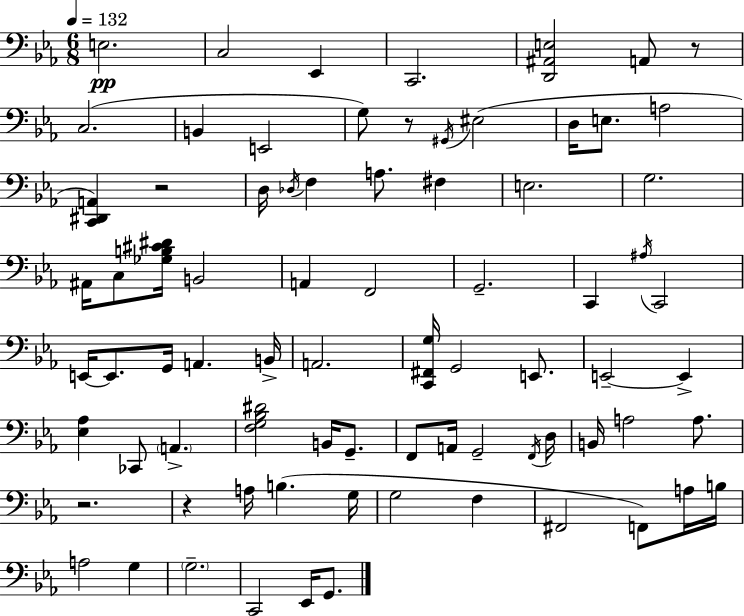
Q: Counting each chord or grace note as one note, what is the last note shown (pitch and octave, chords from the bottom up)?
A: G2